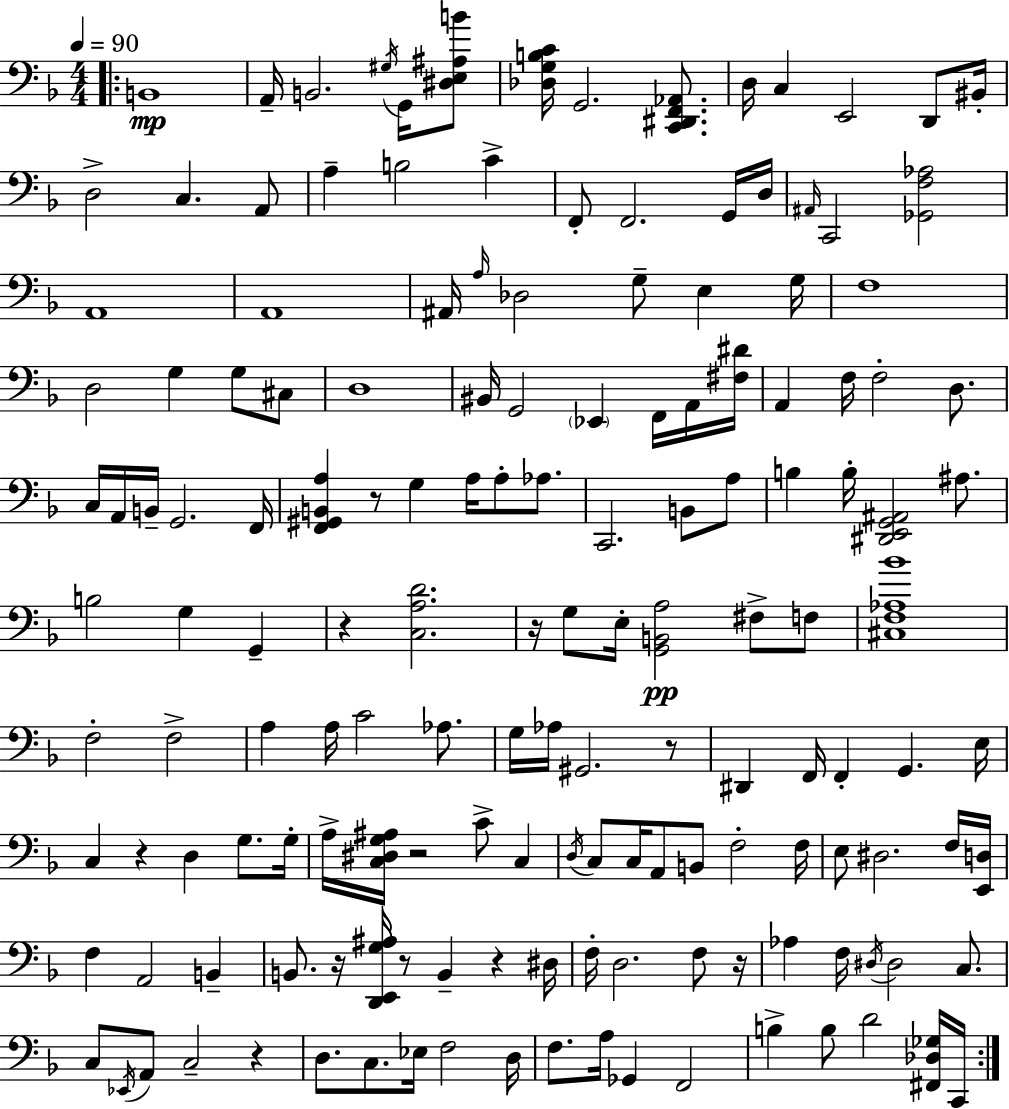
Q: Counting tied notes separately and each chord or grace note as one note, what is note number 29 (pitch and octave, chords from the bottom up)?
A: A2